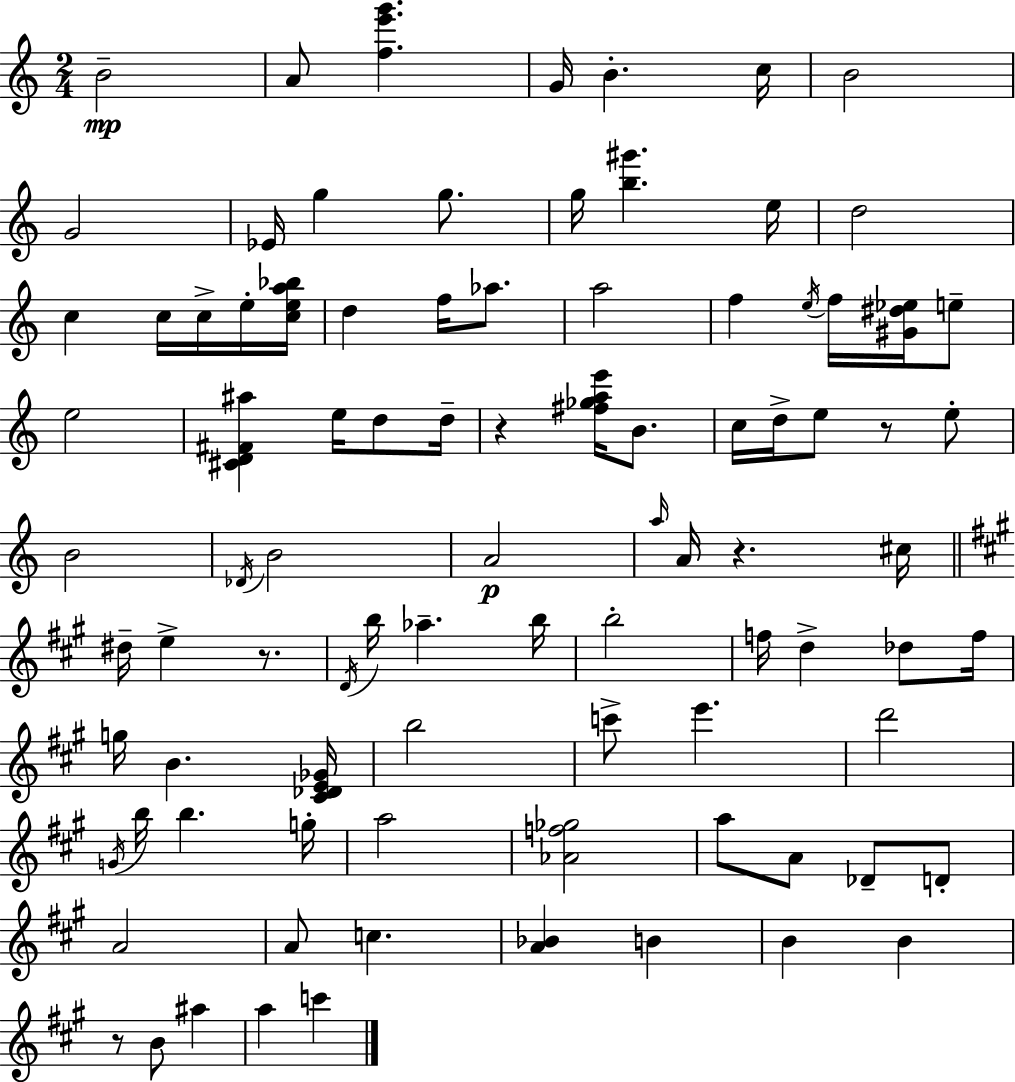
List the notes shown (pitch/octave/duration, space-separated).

B4/h A4/e [F5,E6,G6]/q. G4/s B4/q. C5/s B4/h G4/h Eb4/s G5/q G5/e. G5/s [B5,G#6]/q. E5/s D5/h C5/q C5/s C5/s E5/s [C5,E5,A5,Bb5]/s D5/q F5/s Ab5/e. A5/h F5/q {E5/s} F5/s [G#4,D#5,Eb5]/s E5/e E5/h [C#4,D4,F#4,A#5]/q E5/s D5/e D5/s R/q [F#5,Gb5,A5,E6]/s B4/e. C5/s D5/s E5/e R/e E5/e B4/h {Db4/s} B4/h A4/h {A5/s} A4/s R/q. C#5/s D#5/s E5/q R/e. {D4/s} B5/s Ab5/q. B5/s B5/h F5/s D5/q Db5/e F5/s G5/s B4/q. [C#4,Db4,E4,Gb4]/s B5/h C6/e E6/q. D6/h {G4/s} B5/s B5/q. G5/s A5/h [Ab4,F5,Gb5]/h A5/e A4/e Db4/e D4/e A4/h A4/e C5/q. [A4,Bb4]/q B4/q B4/q B4/q R/e B4/e A#5/q A5/q C6/q